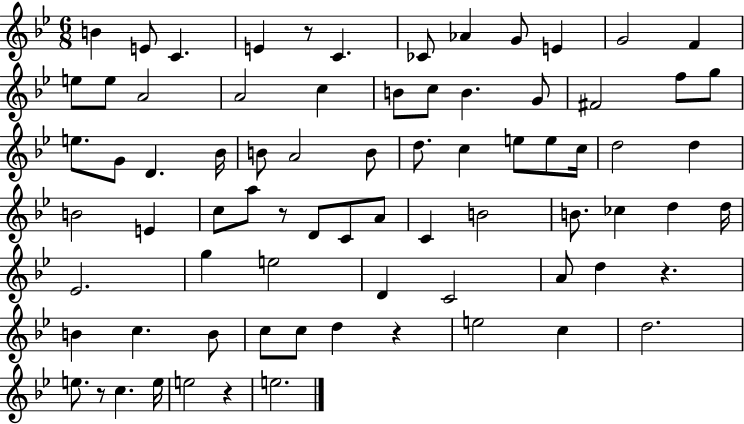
B4/q E4/e C4/q. E4/q R/e C4/q. Cb4/e Ab4/q G4/e E4/q G4/h F4/q E5/e E5/e A4/h A4/h C5/q B4/e C5/e B4/q. G4/e F#4/h F5/e G5/e E5/e. G4/e D4/q. Bb4/s B4/e A4/h B4/e D5/e. C5/q E5/e E5/e C5/s D5/h D5/q B4/h E4/q C5/e A5/e R/e D4/e C4/e A4/e C4/q B4/h B4/e. Cb5/q D5/q D5/s Eb4/h. G5/q E5/h D4/q C4/h A4/e D5/q R/q. B4/q C5/q. B4/e C5/e C5/e D5/q R/q E5/h C5/q D5/h. E5/e. R/e C5/q. E5/s E5/h R/q E5/h.